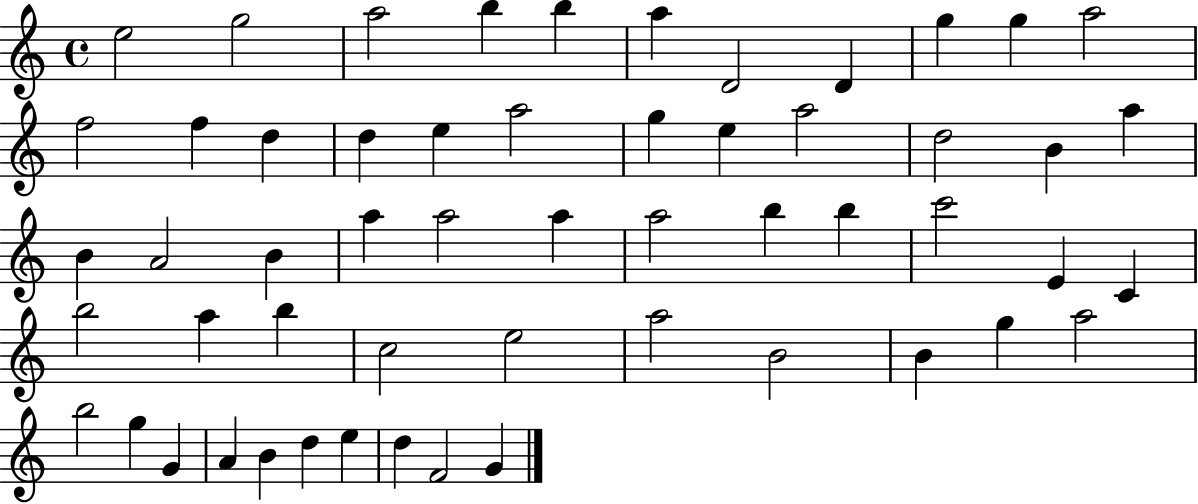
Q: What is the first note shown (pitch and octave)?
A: E5